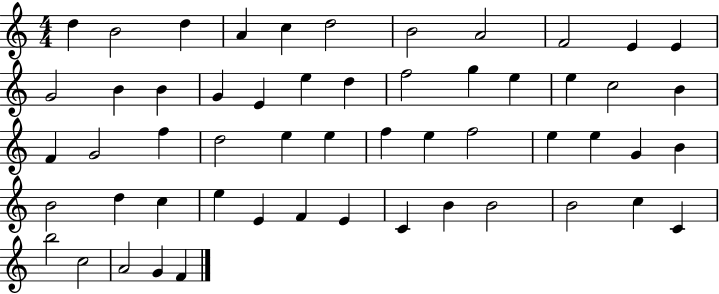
D5/q B4/h D5/q A4/q C5/q D5/h B4/h A4/h F4/h E4/q E4/q G4/h B4/q B4/q G4/q E4/q E5/q D5/q F5/h G5/q E5/q E5/q C5/h B4/q F4/q G4/h F5/q D5/h E5/q E5/q F5/q E5/q F5/h E5/q E5/q G4/q B4/q B4/h D5/q C5/q E5/q E4/q F4/q E4/q C4/q B4/q B4/h B4/h C5/q C4/q B5/h C5/h A4/h G4/q F4/q